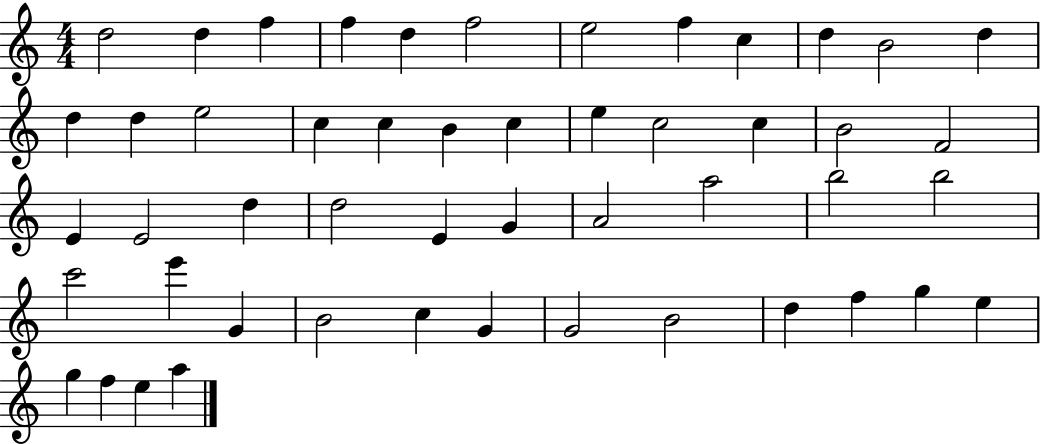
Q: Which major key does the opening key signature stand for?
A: C major